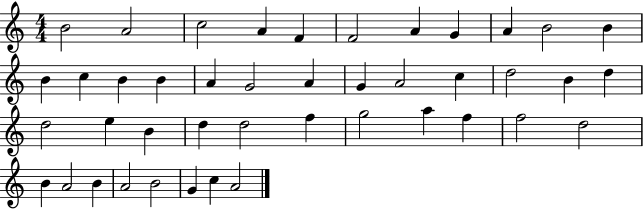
B4/h A4/h C5/h A4/q F4/q F4/h A4/q G4/q A4/q B4/h B4/q B4/q C5/q B4/q B4/q A4/q G4/h A4/q G4/q A4/h C5/q D5/h B4/q D5/q D5/h E5/q B4/q D5/q D5/h F5/q G5/h A5/q F5/q F5/h D5/h B4/q A4/h B4/q A4/h B4/h G4/q C5/q A4/h